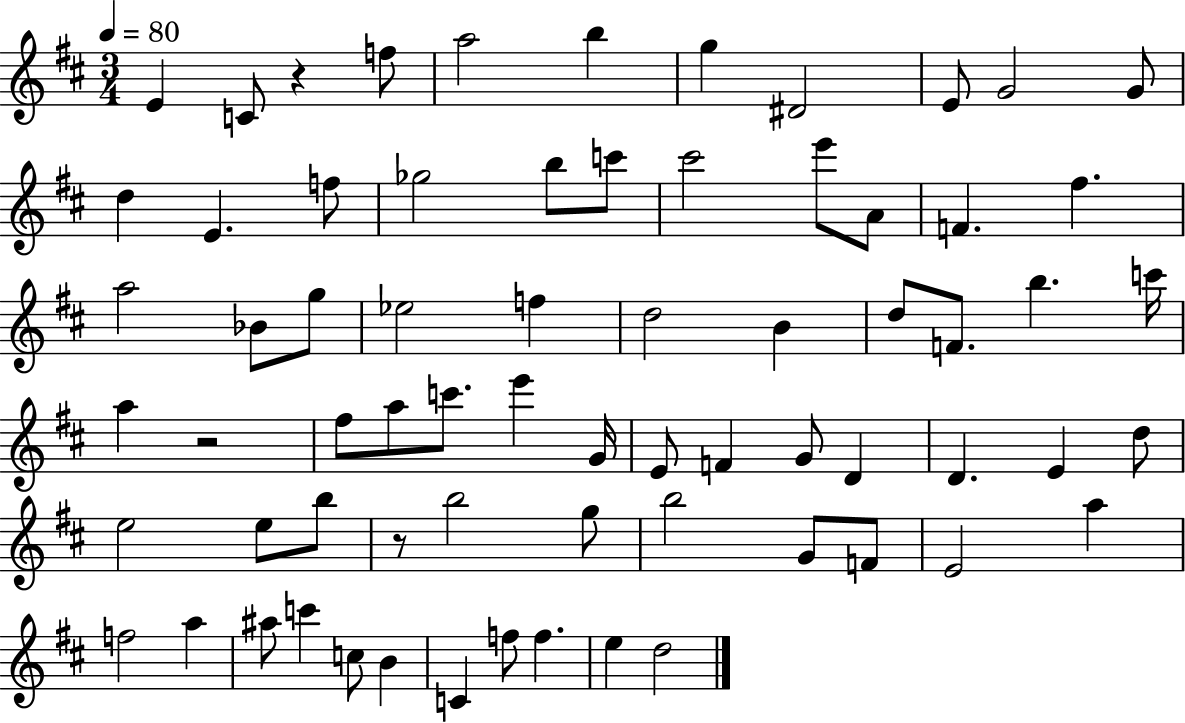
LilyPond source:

{
  \clef treble
  \numericTimeSignature
  \time 3/4
  \key d \major
  \tempo 4 = 80
  e'4 c'8 r4 f''8 | a''2 b''4 | g''4 dis'2 | e'8 g'2 g'8 | \break d''4 e'4. f''8 | ges''2 b''8 c'''8 | cis'''2 e'''8 a'8 | f'4. fis''4. | \break a''2 bes'8 g''8 | ees''2 f''4 | d''2 b'4 | d''8 f'8. b''4. c'''16 | \break a''4 r2 | fis''8 a''8 c'''8. e'''4 g'16 | e'8 f'4 g'8 d'4 | d'4. e'4 d''8 | \break e''2 e''8 b''8 | r8 b''2 g''8 | b''2 g'8 f'8 | e'2 a''4 | \break f''2 a''4 | ais''8 c'''4 c''8 b'4 | c'4 f''8 f''4. | e''4 d''2 | \break \bar "|."
}